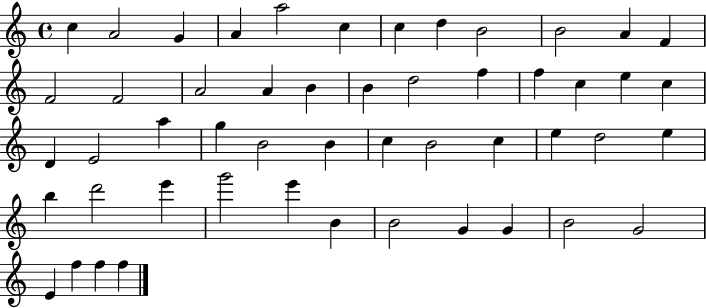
C5/q A4/h G4/q A4/q A5/h C5/q C5/q D5/q B4/h B4/h A4/q F4/q F4/h F4/h A4/h A4/q B4/q B4/q D5/h F5/q F5/q C5/q E5/q C5/q D4/q E4/h A5/q G5/q B4/h B4/q C5/q B4/h C5/q E5/q D5/h E5/q B5/q D6/h E6/q G6/h E6/q B4/q B4/h G4/q G4/q B4/h G4/h E4/q F5/q F5/q F5/q